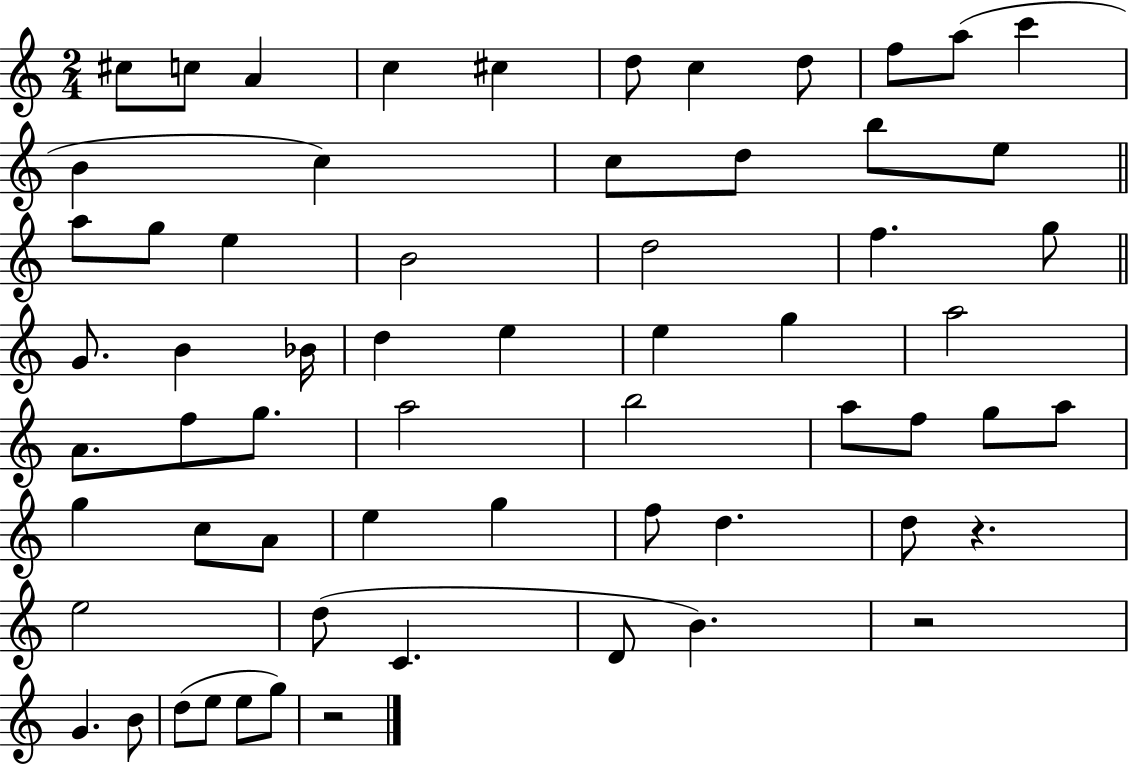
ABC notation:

X:1
T:
M:2/4
L:1/8
K:C
^c =c A2 | c2 ^c2 | d c2 d | f (a c'2 |
B2 c2) | c d b e ||
K:Am
a g e2 | B4 | d4 | f3 g ||
K:Am
G3/2 B2 _B/2 | d2 e2 | e2 g2 | a4 |
A3/2 f g3/2 | a4 | b4 | a f g a |
g2 c A | e2 g2 | f d3 | d z3 |
e4 | (d C3 | D B3) | z4 |
G3 B | (d e e g) | z4 |]